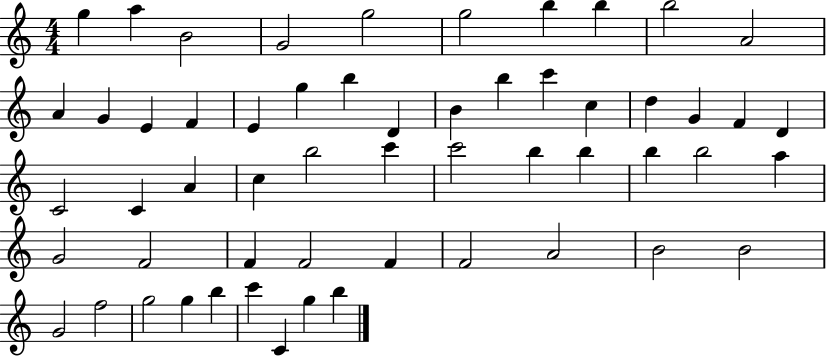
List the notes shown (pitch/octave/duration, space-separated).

G5/q A5/q B4/h G4/h G5/h G5/h B5/q B5/q B5/h A4/h A4/q G4/q E4/q F4/q E4/q G5/q B5/q D4/q B4/q B5/q C6/q C5/q D5/q G4/q F4/q D4/q C4/h C4/q A4/q C5/q B5/h C6/q C6/h B5/q B5/q B5/q B5/h A5/q G4/h F4/h F4/q F4/h F4/q F4/h A4/h B4/h B4/h G4/h F5/h G5/h G5/q B5/q C6/q C4/q G5/q B5/q